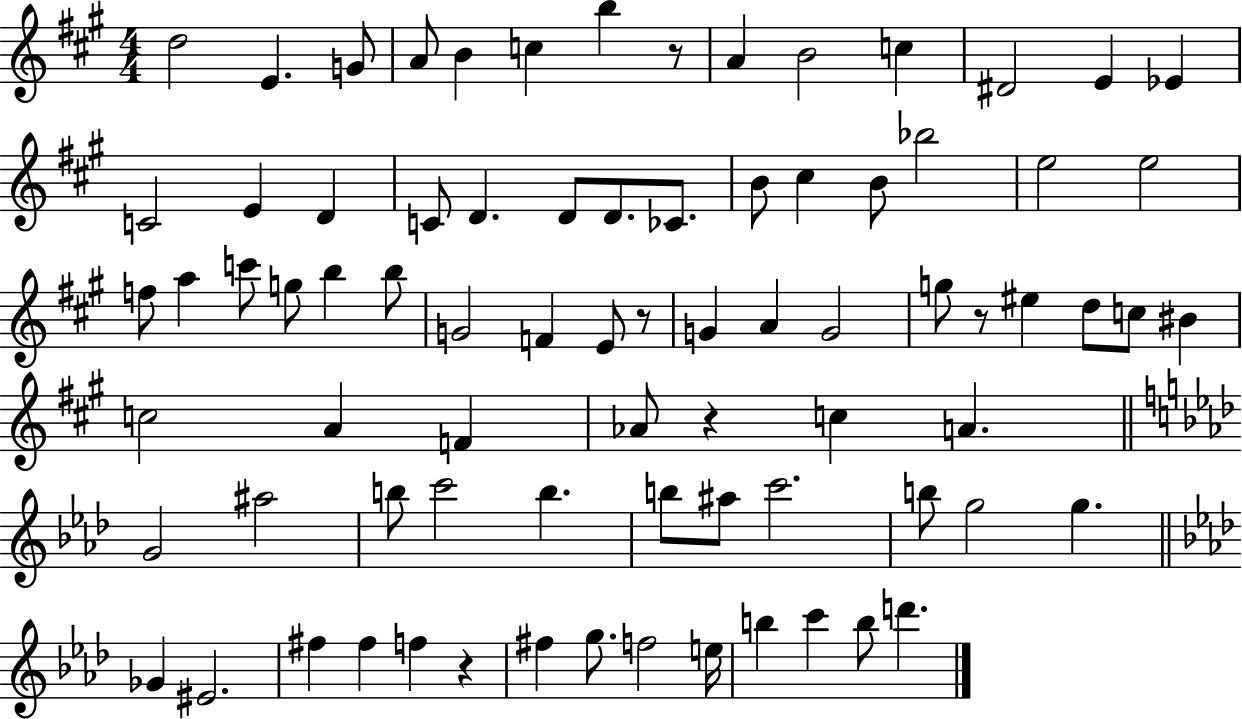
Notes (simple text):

D5/h E4/q. G4/e A4/e B4/q C5/q B5/q R/e A4/q B4/h C5/q D#4/h E4/q Eb4/q C4/h E4/q D4/q C4/e D4/q. D4/e D4/e. Cb4/e. B4/e C#5/q B4/e Bb5/h E5/h E5/h F5/e A5/q C6/e G5/e B5/q B5/e G4/h F4/q E4/e R/e G4/q A4/q G4/h G5/e R/e E#5/q D5/e C5/e B#4/q C5/h A4/q F4/q Ab4/e R/q C5/q A4/q. G4/h A#5/h B5/e C6/h B5/q. B5/e A#5/e C6/h. B5/e G5/h G5/q. Gb4/q E#4/h. F#5/q F#5/q F5/q R/q F#5/q G5/e. F5/h E5/s B5/q C6/q B5/e D6/q.